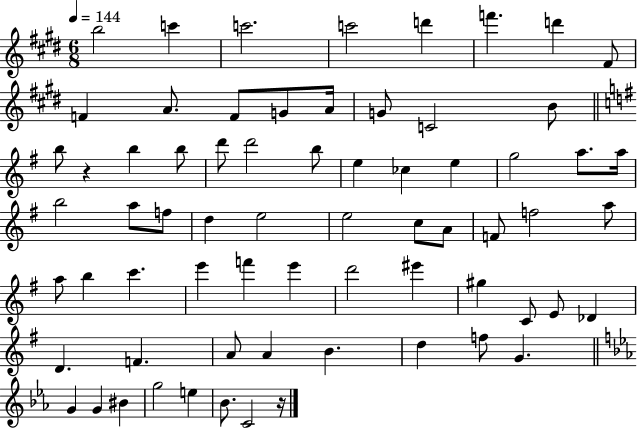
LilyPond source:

{
  \clef treble
  \numericTimeSignature
  \time 6/8
  \key e \major
  \tempo 4 = 144
  b''2 c'''4 | c'''2. | c'''2 d'''4 | f'''4. d'''4 fis'8 | \break f'4 a'8. f'8 g'8 a'16 | g'8 c'2 b'8 | \bar "||" \break \key g \major b''8 r4 b''4 b''8 | d'''8 d'''2 b''8 | e''4 ces''4 e''4 | g''2 a''8. a''16 | \break b''2 a''8 f''8 | d''4 e''2 | e''2 c''8 a'8 | f'8 f''2 a''8 | \break a''8 b''4 c'''4. | e'''4 f'''4 e'''4 | d'''2 eis'''4 | gis''4 c'8 e'8 des'4 | \break d'4. f'4. | a'8 a'4 b'4. | d''4 f''8 g'4. | \bar "||" \break \key c \minor g'4 g'4 bis'4 | g''2 e''4 | bes'8. c'2 r16 | \bar "|."
}